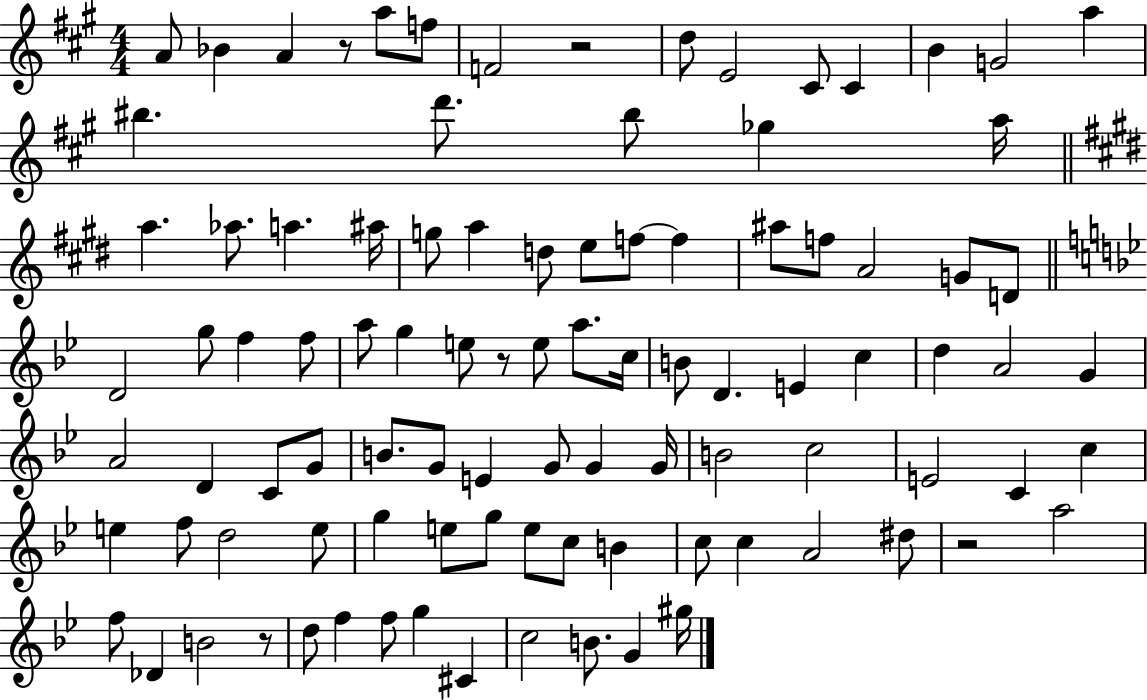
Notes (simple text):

A4/e Bb4/q A4/q R/e A5/e F5/e F4/h R/h D5/e E4/h C#4/e C#4/q B4/q G4/h A5/q B#5/q. D6/e. B#5/e Gb5/q A5/s A5/q. Ab5/e. A5/q. A#5/s G5/e A5/q D5/e E5/e F5/e F5/q A#5/e F5/e A4/h G4/e D4/e D4/h G5/e F5/q F5/e A5/e G5/q E5/e R/e E5/e A5/e. C5/s B4/e D4/q. E4/q C5/q D5/q A4/h G4/q A4/h D4/q C4/e G4/e B4/e. G4/e E4/q G4/e G4/q G4/s B4/h C5/h E4/h C4/q C5/q E5/q F5/e D5/h E5/e G5/q E5/e G5/e E5/e C5/e B4/q C5/e C5/q A4/h D#5/e R/h A5/h F5/e Db4/q B4/h R/e D5/e F5/q F5/e G5/q C#4/q C5/h B4/e. G4/q G#5/s